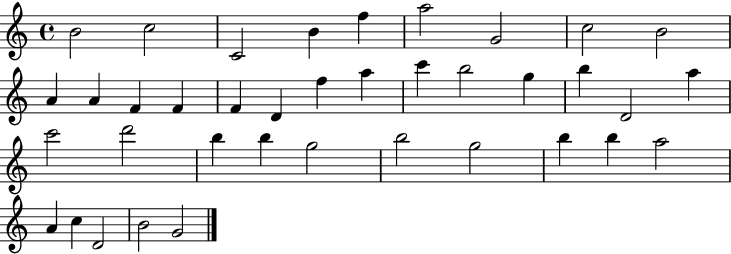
{
  \clef treble
  \time 4/4
  \defaultTimeSignature
  \key c \major
  b'2 c''2 | c'2 b'4 f''4 | a''2 g'2 | c''2 b'2 | \break a'4 a'4 f'4 f'4 | f'4 d'4 f''4 a''4 | c'''4 b''2 g''4 | b''4 d'2 a''4 | \break c'''2 d'''2 | b''4 b''4 g''2 | b''2 g''2 | b''4 b''4 a''2 | \break a'4 c''4 d'2 | b'2 g'2 | \bar "|."
}